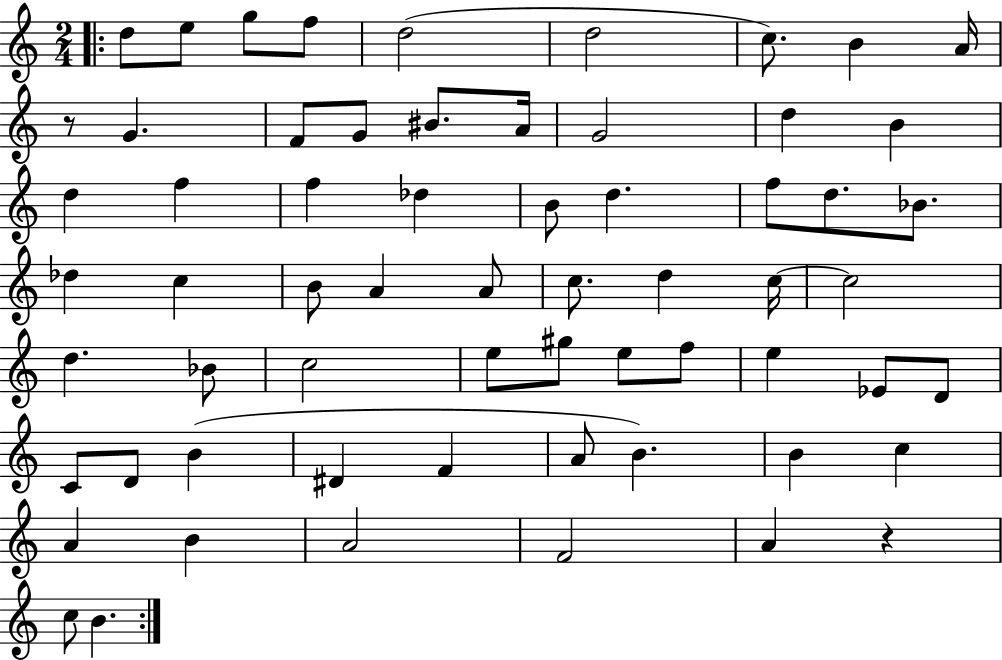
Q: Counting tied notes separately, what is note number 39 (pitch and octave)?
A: E5